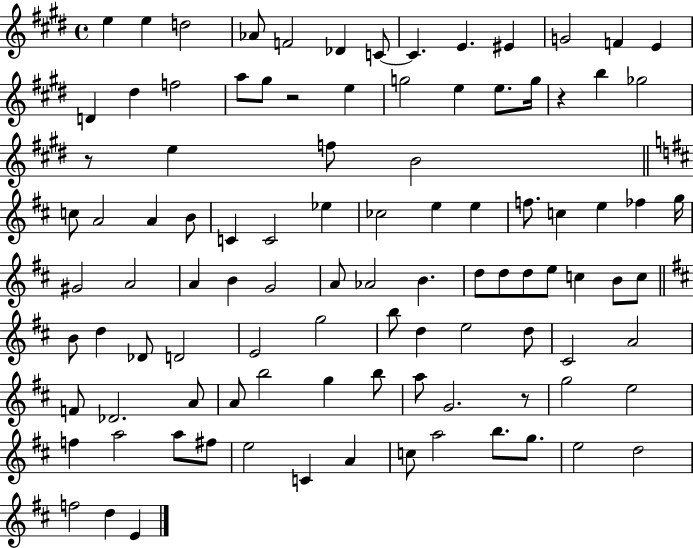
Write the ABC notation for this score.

X:1
T:
M:C
L:1/8
K:E
e2 e2 =d4 | _A =F4 _D2 =C- | =C3 E3 ^E2 | =G4 =F2 E2 |
=D2 ^d2 =f4 | a g z4 e2 | =g4 e2 e3/2 =g/2 | z2 b2 _g4 |
z e2 =f B4 ||
K:Bm
=c A4 A2 B | =C2 =C4 _e2 | _c4 e2 e2 | =f3/2 =c2 e2 _f2 g/2 |
^G4 A4 | A2 B2 G4 | A _A4 B3 | d d d e =c2 B =c ||
K:Bm
B d2 _D =D4 | E4 g4 | b d2 e4 d | C4 A4 |
=F _D6 A | A b4 g2 b | a G6 z | g4 e4 |
=f2 a4 a ^f | e4 =C2 A2 | =c a4 b3/2 g3/2 | e4 d4 |
=f4 d2 E2 |]